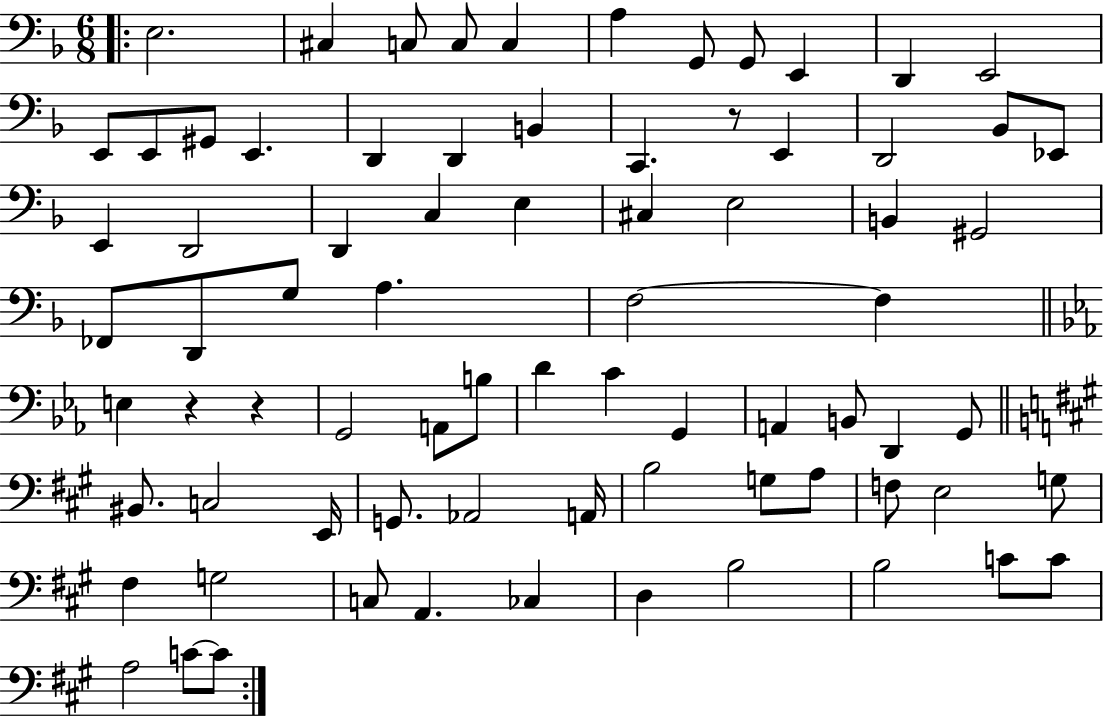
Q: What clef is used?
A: bass